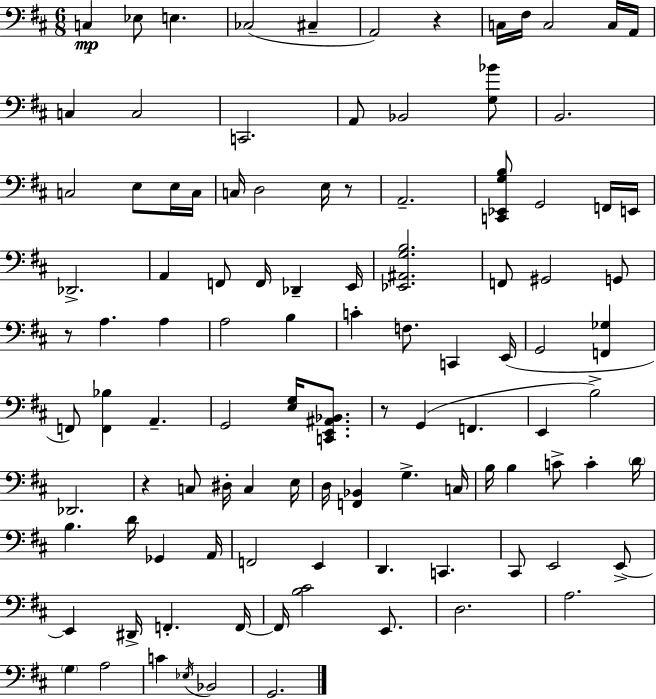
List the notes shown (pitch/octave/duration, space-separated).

C3/q Eb3/e E3/q. Cb3/h C#3/q A2/h R/q C3/s F#3/s C3/h C3/s A2/s C3/q C3/h C2/h. A2/e Bb2/h [G3,Bb4]/e B2/h. C3/h E3/e E3/s C3/s C3/s D3/h E3/s R/e A2/h. [C2,Eb2,G3,B3]/e G2/h F2/s E2/s Db2/h. A2/q F2/e F2/s Db2/q E2/s [Eb2,A#2,G3,B3]/h. F2/e G#2/h G2/e R/e A3/q. A3/q A3/h B3/q C4/q F3/e. C2/q E2/s G2/h [F2,Gb3]/q F2/e [F2,Bb3]/q A2/q. G2/h [E3,G3]/s [C2,E2,A#2,Bb2]/e. R/e G2/q F2/q. E2/q B3/h Db2/h. R/q C3/e D#3/s C3/q E3/s D3/s [F2,Bb2]/q G3/q. C3/s B3/s B3/q C4/e C4/q D4/s B3/q. D4/s Gb2/q A2/s F2/h E2/q D2/q. C2/q. C#2/e E2/h E2/e E2/q D#2/s F2/q. F2/s F2/s [B3,C#4]/h E2/e. D3/h. A3/h. G3/q A3/h C4/q {Eb3/s} Bb2/h G2/h.